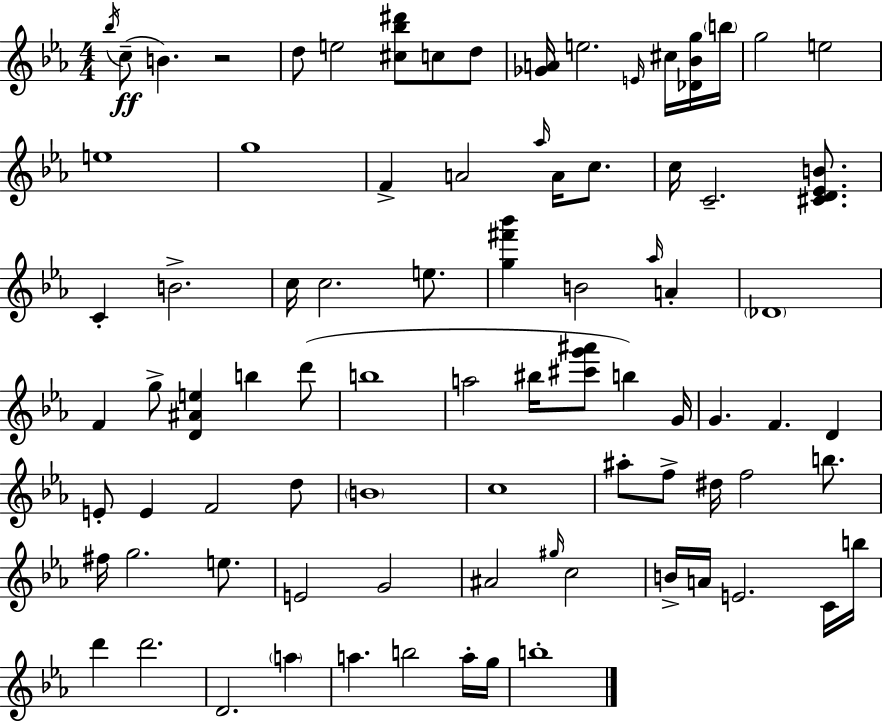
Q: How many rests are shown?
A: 1